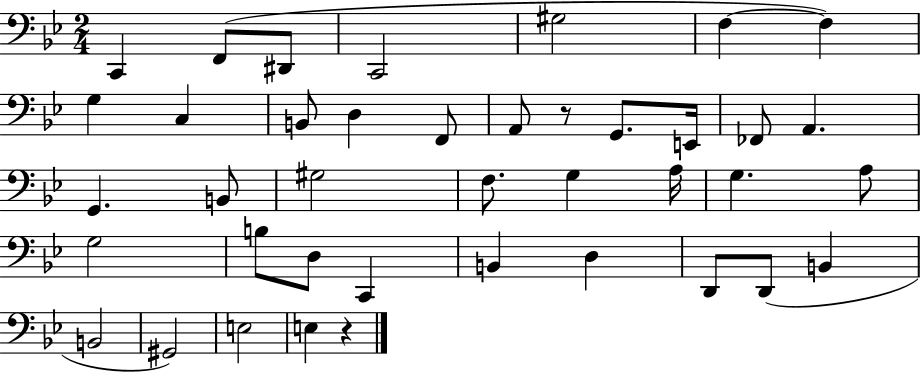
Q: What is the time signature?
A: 2/4